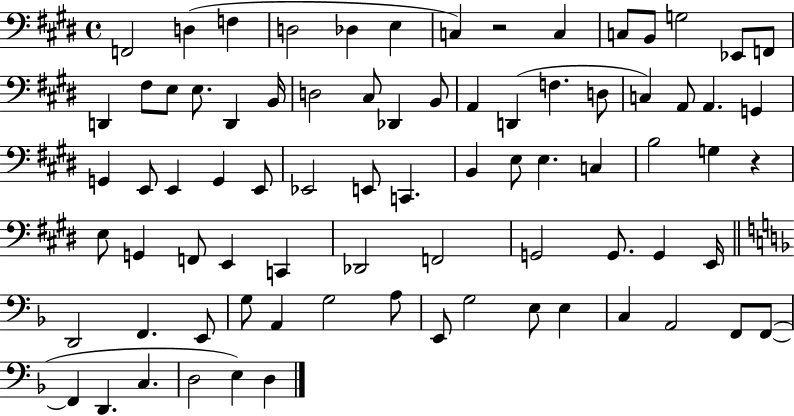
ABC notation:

X:1
T:
M:C
L:1/8
K:E clef=bass
=F,,4 (=D,2 =F,2 | =D,4 _D,2 E,2 | =C,2) z4 =C,2 | =C, B,, =G,4 _E,, =F,, |
=D,,2 F, E, E,3/2 =D,,2 B,,/2 | =D,4 C, _D,,2 B,, | A,,2 (=D,,2 =F,3 =D, | =C,2) A,, A,,3 =G,,2 |
=G,,2 E,, E,,2 =G,,2 E,, | _E,,4 =E,, =C,,3 | B,,2 E, E,3 =C,2 | B,4 =G,2 z2 |
E, =G,,2 =F,, E,,2 =C,,2 | _D,,4 =F,,4 | =G,,4 =G,,3/2 =G,,2 E,,/2 ||
K:F clef=bass
D,,4 F,,3 E,, | G, A,,2 G,4 A, | E,, G,4 E, E,2 | C,2 A,,4 F,, (F,,- |
F,,2 D,,3 C,3 | D,4 E,2) D,2 |]